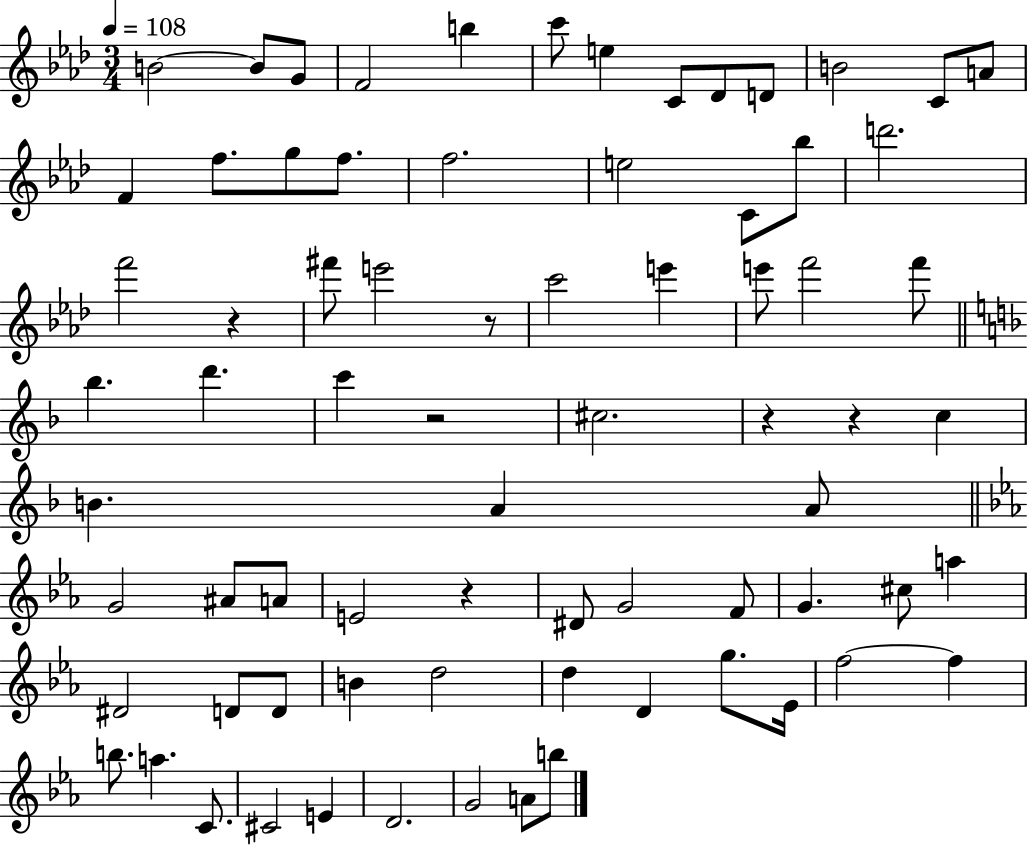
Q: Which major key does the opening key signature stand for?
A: Ab major